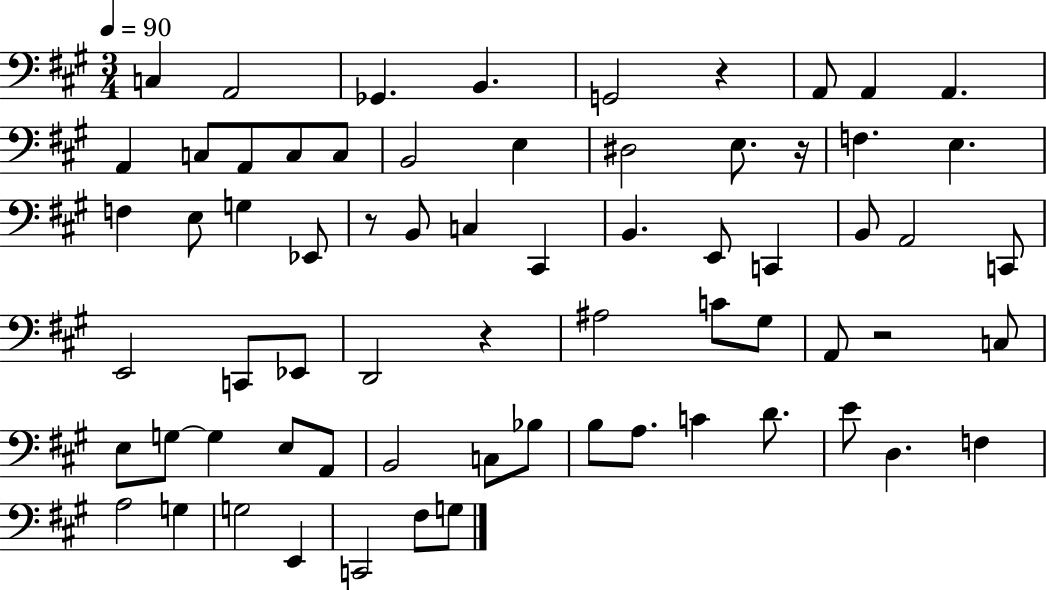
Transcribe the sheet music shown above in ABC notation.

X:1
T:
M:3/4
L:1/8
Q:1/4=90
K:A clef=bass
=C,2 A,,4 | _G,,3 B,,3 | =G,,4 z2 | A,, A,,2 A,,3 |
A,,2 =C, A,, =C, =C, | B,,4 E,2 | ^D,4 E,3/2 z/2 | =F,3 E,3 |
=F,2 E, =G,2 _E,, | z B,, =C,2 ^C,,2 | B,,3 E,, =C,,2 | B,, A,,4 =C,, |
E,,4 =C,, _E,, | D,,4 z2 | ^A,4 =C G, | A,, z4 =C, |
E, =G,- =G,2 E, A,, | B,,4 =C, _B, | B, A,3/2 =C2 D3/2 | E D,3 =F,2 |
A,4 =G,2 | =G,4 E,,2 | =C,,4 F, =G, |]